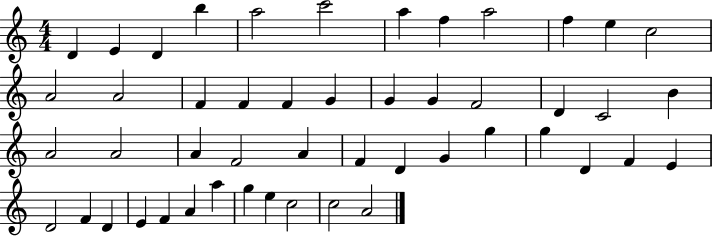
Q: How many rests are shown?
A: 0